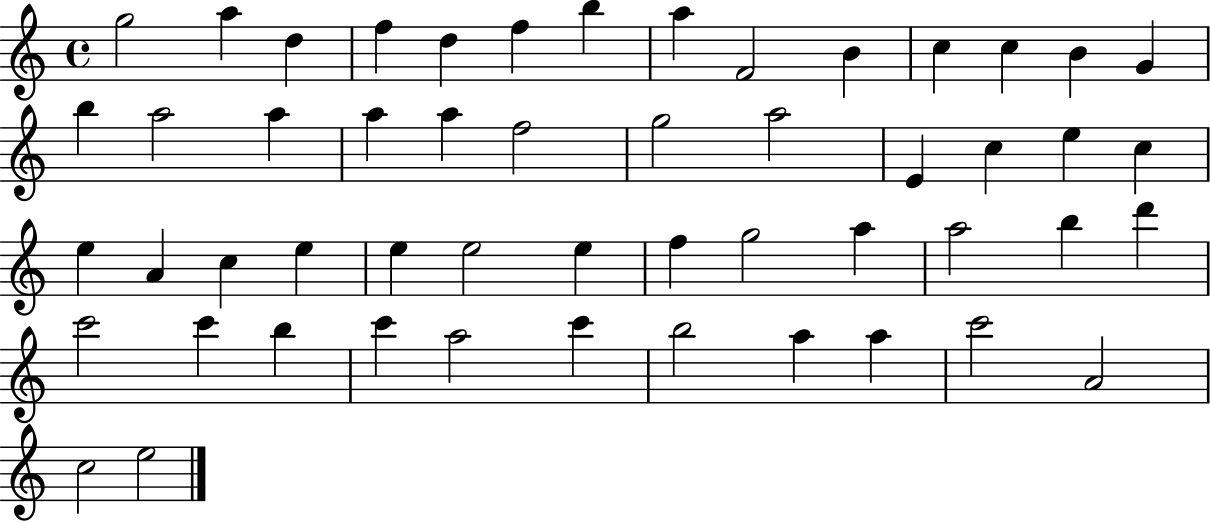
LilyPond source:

{
  \clef treble
  \time 4/4
  \defaultTimeSignature
  \key c \major
  g''2 a''4 d''4 | f''4 d''4 f''4 b''4 | a''4 f'2 b'4 | c''4 c''4 b'4 g'4 | \break b''4 a''2 a''4 | a''4 a''4 f''2 | g''2 a''2 | e'4 c''4 e''4 c''4 | \break e''4 a'4 c''4 e''4 | e''4 e''2 e''4 | f''4 g''2 a''4 | a''2 b''4 d'''4 | \break c'''2 c'''4 b''4 | c'''4 a''2 c'''4 | b''2 a''4 a''4 | c'''2 a'2 | \break c''2 e''2 | \bar "|."
}